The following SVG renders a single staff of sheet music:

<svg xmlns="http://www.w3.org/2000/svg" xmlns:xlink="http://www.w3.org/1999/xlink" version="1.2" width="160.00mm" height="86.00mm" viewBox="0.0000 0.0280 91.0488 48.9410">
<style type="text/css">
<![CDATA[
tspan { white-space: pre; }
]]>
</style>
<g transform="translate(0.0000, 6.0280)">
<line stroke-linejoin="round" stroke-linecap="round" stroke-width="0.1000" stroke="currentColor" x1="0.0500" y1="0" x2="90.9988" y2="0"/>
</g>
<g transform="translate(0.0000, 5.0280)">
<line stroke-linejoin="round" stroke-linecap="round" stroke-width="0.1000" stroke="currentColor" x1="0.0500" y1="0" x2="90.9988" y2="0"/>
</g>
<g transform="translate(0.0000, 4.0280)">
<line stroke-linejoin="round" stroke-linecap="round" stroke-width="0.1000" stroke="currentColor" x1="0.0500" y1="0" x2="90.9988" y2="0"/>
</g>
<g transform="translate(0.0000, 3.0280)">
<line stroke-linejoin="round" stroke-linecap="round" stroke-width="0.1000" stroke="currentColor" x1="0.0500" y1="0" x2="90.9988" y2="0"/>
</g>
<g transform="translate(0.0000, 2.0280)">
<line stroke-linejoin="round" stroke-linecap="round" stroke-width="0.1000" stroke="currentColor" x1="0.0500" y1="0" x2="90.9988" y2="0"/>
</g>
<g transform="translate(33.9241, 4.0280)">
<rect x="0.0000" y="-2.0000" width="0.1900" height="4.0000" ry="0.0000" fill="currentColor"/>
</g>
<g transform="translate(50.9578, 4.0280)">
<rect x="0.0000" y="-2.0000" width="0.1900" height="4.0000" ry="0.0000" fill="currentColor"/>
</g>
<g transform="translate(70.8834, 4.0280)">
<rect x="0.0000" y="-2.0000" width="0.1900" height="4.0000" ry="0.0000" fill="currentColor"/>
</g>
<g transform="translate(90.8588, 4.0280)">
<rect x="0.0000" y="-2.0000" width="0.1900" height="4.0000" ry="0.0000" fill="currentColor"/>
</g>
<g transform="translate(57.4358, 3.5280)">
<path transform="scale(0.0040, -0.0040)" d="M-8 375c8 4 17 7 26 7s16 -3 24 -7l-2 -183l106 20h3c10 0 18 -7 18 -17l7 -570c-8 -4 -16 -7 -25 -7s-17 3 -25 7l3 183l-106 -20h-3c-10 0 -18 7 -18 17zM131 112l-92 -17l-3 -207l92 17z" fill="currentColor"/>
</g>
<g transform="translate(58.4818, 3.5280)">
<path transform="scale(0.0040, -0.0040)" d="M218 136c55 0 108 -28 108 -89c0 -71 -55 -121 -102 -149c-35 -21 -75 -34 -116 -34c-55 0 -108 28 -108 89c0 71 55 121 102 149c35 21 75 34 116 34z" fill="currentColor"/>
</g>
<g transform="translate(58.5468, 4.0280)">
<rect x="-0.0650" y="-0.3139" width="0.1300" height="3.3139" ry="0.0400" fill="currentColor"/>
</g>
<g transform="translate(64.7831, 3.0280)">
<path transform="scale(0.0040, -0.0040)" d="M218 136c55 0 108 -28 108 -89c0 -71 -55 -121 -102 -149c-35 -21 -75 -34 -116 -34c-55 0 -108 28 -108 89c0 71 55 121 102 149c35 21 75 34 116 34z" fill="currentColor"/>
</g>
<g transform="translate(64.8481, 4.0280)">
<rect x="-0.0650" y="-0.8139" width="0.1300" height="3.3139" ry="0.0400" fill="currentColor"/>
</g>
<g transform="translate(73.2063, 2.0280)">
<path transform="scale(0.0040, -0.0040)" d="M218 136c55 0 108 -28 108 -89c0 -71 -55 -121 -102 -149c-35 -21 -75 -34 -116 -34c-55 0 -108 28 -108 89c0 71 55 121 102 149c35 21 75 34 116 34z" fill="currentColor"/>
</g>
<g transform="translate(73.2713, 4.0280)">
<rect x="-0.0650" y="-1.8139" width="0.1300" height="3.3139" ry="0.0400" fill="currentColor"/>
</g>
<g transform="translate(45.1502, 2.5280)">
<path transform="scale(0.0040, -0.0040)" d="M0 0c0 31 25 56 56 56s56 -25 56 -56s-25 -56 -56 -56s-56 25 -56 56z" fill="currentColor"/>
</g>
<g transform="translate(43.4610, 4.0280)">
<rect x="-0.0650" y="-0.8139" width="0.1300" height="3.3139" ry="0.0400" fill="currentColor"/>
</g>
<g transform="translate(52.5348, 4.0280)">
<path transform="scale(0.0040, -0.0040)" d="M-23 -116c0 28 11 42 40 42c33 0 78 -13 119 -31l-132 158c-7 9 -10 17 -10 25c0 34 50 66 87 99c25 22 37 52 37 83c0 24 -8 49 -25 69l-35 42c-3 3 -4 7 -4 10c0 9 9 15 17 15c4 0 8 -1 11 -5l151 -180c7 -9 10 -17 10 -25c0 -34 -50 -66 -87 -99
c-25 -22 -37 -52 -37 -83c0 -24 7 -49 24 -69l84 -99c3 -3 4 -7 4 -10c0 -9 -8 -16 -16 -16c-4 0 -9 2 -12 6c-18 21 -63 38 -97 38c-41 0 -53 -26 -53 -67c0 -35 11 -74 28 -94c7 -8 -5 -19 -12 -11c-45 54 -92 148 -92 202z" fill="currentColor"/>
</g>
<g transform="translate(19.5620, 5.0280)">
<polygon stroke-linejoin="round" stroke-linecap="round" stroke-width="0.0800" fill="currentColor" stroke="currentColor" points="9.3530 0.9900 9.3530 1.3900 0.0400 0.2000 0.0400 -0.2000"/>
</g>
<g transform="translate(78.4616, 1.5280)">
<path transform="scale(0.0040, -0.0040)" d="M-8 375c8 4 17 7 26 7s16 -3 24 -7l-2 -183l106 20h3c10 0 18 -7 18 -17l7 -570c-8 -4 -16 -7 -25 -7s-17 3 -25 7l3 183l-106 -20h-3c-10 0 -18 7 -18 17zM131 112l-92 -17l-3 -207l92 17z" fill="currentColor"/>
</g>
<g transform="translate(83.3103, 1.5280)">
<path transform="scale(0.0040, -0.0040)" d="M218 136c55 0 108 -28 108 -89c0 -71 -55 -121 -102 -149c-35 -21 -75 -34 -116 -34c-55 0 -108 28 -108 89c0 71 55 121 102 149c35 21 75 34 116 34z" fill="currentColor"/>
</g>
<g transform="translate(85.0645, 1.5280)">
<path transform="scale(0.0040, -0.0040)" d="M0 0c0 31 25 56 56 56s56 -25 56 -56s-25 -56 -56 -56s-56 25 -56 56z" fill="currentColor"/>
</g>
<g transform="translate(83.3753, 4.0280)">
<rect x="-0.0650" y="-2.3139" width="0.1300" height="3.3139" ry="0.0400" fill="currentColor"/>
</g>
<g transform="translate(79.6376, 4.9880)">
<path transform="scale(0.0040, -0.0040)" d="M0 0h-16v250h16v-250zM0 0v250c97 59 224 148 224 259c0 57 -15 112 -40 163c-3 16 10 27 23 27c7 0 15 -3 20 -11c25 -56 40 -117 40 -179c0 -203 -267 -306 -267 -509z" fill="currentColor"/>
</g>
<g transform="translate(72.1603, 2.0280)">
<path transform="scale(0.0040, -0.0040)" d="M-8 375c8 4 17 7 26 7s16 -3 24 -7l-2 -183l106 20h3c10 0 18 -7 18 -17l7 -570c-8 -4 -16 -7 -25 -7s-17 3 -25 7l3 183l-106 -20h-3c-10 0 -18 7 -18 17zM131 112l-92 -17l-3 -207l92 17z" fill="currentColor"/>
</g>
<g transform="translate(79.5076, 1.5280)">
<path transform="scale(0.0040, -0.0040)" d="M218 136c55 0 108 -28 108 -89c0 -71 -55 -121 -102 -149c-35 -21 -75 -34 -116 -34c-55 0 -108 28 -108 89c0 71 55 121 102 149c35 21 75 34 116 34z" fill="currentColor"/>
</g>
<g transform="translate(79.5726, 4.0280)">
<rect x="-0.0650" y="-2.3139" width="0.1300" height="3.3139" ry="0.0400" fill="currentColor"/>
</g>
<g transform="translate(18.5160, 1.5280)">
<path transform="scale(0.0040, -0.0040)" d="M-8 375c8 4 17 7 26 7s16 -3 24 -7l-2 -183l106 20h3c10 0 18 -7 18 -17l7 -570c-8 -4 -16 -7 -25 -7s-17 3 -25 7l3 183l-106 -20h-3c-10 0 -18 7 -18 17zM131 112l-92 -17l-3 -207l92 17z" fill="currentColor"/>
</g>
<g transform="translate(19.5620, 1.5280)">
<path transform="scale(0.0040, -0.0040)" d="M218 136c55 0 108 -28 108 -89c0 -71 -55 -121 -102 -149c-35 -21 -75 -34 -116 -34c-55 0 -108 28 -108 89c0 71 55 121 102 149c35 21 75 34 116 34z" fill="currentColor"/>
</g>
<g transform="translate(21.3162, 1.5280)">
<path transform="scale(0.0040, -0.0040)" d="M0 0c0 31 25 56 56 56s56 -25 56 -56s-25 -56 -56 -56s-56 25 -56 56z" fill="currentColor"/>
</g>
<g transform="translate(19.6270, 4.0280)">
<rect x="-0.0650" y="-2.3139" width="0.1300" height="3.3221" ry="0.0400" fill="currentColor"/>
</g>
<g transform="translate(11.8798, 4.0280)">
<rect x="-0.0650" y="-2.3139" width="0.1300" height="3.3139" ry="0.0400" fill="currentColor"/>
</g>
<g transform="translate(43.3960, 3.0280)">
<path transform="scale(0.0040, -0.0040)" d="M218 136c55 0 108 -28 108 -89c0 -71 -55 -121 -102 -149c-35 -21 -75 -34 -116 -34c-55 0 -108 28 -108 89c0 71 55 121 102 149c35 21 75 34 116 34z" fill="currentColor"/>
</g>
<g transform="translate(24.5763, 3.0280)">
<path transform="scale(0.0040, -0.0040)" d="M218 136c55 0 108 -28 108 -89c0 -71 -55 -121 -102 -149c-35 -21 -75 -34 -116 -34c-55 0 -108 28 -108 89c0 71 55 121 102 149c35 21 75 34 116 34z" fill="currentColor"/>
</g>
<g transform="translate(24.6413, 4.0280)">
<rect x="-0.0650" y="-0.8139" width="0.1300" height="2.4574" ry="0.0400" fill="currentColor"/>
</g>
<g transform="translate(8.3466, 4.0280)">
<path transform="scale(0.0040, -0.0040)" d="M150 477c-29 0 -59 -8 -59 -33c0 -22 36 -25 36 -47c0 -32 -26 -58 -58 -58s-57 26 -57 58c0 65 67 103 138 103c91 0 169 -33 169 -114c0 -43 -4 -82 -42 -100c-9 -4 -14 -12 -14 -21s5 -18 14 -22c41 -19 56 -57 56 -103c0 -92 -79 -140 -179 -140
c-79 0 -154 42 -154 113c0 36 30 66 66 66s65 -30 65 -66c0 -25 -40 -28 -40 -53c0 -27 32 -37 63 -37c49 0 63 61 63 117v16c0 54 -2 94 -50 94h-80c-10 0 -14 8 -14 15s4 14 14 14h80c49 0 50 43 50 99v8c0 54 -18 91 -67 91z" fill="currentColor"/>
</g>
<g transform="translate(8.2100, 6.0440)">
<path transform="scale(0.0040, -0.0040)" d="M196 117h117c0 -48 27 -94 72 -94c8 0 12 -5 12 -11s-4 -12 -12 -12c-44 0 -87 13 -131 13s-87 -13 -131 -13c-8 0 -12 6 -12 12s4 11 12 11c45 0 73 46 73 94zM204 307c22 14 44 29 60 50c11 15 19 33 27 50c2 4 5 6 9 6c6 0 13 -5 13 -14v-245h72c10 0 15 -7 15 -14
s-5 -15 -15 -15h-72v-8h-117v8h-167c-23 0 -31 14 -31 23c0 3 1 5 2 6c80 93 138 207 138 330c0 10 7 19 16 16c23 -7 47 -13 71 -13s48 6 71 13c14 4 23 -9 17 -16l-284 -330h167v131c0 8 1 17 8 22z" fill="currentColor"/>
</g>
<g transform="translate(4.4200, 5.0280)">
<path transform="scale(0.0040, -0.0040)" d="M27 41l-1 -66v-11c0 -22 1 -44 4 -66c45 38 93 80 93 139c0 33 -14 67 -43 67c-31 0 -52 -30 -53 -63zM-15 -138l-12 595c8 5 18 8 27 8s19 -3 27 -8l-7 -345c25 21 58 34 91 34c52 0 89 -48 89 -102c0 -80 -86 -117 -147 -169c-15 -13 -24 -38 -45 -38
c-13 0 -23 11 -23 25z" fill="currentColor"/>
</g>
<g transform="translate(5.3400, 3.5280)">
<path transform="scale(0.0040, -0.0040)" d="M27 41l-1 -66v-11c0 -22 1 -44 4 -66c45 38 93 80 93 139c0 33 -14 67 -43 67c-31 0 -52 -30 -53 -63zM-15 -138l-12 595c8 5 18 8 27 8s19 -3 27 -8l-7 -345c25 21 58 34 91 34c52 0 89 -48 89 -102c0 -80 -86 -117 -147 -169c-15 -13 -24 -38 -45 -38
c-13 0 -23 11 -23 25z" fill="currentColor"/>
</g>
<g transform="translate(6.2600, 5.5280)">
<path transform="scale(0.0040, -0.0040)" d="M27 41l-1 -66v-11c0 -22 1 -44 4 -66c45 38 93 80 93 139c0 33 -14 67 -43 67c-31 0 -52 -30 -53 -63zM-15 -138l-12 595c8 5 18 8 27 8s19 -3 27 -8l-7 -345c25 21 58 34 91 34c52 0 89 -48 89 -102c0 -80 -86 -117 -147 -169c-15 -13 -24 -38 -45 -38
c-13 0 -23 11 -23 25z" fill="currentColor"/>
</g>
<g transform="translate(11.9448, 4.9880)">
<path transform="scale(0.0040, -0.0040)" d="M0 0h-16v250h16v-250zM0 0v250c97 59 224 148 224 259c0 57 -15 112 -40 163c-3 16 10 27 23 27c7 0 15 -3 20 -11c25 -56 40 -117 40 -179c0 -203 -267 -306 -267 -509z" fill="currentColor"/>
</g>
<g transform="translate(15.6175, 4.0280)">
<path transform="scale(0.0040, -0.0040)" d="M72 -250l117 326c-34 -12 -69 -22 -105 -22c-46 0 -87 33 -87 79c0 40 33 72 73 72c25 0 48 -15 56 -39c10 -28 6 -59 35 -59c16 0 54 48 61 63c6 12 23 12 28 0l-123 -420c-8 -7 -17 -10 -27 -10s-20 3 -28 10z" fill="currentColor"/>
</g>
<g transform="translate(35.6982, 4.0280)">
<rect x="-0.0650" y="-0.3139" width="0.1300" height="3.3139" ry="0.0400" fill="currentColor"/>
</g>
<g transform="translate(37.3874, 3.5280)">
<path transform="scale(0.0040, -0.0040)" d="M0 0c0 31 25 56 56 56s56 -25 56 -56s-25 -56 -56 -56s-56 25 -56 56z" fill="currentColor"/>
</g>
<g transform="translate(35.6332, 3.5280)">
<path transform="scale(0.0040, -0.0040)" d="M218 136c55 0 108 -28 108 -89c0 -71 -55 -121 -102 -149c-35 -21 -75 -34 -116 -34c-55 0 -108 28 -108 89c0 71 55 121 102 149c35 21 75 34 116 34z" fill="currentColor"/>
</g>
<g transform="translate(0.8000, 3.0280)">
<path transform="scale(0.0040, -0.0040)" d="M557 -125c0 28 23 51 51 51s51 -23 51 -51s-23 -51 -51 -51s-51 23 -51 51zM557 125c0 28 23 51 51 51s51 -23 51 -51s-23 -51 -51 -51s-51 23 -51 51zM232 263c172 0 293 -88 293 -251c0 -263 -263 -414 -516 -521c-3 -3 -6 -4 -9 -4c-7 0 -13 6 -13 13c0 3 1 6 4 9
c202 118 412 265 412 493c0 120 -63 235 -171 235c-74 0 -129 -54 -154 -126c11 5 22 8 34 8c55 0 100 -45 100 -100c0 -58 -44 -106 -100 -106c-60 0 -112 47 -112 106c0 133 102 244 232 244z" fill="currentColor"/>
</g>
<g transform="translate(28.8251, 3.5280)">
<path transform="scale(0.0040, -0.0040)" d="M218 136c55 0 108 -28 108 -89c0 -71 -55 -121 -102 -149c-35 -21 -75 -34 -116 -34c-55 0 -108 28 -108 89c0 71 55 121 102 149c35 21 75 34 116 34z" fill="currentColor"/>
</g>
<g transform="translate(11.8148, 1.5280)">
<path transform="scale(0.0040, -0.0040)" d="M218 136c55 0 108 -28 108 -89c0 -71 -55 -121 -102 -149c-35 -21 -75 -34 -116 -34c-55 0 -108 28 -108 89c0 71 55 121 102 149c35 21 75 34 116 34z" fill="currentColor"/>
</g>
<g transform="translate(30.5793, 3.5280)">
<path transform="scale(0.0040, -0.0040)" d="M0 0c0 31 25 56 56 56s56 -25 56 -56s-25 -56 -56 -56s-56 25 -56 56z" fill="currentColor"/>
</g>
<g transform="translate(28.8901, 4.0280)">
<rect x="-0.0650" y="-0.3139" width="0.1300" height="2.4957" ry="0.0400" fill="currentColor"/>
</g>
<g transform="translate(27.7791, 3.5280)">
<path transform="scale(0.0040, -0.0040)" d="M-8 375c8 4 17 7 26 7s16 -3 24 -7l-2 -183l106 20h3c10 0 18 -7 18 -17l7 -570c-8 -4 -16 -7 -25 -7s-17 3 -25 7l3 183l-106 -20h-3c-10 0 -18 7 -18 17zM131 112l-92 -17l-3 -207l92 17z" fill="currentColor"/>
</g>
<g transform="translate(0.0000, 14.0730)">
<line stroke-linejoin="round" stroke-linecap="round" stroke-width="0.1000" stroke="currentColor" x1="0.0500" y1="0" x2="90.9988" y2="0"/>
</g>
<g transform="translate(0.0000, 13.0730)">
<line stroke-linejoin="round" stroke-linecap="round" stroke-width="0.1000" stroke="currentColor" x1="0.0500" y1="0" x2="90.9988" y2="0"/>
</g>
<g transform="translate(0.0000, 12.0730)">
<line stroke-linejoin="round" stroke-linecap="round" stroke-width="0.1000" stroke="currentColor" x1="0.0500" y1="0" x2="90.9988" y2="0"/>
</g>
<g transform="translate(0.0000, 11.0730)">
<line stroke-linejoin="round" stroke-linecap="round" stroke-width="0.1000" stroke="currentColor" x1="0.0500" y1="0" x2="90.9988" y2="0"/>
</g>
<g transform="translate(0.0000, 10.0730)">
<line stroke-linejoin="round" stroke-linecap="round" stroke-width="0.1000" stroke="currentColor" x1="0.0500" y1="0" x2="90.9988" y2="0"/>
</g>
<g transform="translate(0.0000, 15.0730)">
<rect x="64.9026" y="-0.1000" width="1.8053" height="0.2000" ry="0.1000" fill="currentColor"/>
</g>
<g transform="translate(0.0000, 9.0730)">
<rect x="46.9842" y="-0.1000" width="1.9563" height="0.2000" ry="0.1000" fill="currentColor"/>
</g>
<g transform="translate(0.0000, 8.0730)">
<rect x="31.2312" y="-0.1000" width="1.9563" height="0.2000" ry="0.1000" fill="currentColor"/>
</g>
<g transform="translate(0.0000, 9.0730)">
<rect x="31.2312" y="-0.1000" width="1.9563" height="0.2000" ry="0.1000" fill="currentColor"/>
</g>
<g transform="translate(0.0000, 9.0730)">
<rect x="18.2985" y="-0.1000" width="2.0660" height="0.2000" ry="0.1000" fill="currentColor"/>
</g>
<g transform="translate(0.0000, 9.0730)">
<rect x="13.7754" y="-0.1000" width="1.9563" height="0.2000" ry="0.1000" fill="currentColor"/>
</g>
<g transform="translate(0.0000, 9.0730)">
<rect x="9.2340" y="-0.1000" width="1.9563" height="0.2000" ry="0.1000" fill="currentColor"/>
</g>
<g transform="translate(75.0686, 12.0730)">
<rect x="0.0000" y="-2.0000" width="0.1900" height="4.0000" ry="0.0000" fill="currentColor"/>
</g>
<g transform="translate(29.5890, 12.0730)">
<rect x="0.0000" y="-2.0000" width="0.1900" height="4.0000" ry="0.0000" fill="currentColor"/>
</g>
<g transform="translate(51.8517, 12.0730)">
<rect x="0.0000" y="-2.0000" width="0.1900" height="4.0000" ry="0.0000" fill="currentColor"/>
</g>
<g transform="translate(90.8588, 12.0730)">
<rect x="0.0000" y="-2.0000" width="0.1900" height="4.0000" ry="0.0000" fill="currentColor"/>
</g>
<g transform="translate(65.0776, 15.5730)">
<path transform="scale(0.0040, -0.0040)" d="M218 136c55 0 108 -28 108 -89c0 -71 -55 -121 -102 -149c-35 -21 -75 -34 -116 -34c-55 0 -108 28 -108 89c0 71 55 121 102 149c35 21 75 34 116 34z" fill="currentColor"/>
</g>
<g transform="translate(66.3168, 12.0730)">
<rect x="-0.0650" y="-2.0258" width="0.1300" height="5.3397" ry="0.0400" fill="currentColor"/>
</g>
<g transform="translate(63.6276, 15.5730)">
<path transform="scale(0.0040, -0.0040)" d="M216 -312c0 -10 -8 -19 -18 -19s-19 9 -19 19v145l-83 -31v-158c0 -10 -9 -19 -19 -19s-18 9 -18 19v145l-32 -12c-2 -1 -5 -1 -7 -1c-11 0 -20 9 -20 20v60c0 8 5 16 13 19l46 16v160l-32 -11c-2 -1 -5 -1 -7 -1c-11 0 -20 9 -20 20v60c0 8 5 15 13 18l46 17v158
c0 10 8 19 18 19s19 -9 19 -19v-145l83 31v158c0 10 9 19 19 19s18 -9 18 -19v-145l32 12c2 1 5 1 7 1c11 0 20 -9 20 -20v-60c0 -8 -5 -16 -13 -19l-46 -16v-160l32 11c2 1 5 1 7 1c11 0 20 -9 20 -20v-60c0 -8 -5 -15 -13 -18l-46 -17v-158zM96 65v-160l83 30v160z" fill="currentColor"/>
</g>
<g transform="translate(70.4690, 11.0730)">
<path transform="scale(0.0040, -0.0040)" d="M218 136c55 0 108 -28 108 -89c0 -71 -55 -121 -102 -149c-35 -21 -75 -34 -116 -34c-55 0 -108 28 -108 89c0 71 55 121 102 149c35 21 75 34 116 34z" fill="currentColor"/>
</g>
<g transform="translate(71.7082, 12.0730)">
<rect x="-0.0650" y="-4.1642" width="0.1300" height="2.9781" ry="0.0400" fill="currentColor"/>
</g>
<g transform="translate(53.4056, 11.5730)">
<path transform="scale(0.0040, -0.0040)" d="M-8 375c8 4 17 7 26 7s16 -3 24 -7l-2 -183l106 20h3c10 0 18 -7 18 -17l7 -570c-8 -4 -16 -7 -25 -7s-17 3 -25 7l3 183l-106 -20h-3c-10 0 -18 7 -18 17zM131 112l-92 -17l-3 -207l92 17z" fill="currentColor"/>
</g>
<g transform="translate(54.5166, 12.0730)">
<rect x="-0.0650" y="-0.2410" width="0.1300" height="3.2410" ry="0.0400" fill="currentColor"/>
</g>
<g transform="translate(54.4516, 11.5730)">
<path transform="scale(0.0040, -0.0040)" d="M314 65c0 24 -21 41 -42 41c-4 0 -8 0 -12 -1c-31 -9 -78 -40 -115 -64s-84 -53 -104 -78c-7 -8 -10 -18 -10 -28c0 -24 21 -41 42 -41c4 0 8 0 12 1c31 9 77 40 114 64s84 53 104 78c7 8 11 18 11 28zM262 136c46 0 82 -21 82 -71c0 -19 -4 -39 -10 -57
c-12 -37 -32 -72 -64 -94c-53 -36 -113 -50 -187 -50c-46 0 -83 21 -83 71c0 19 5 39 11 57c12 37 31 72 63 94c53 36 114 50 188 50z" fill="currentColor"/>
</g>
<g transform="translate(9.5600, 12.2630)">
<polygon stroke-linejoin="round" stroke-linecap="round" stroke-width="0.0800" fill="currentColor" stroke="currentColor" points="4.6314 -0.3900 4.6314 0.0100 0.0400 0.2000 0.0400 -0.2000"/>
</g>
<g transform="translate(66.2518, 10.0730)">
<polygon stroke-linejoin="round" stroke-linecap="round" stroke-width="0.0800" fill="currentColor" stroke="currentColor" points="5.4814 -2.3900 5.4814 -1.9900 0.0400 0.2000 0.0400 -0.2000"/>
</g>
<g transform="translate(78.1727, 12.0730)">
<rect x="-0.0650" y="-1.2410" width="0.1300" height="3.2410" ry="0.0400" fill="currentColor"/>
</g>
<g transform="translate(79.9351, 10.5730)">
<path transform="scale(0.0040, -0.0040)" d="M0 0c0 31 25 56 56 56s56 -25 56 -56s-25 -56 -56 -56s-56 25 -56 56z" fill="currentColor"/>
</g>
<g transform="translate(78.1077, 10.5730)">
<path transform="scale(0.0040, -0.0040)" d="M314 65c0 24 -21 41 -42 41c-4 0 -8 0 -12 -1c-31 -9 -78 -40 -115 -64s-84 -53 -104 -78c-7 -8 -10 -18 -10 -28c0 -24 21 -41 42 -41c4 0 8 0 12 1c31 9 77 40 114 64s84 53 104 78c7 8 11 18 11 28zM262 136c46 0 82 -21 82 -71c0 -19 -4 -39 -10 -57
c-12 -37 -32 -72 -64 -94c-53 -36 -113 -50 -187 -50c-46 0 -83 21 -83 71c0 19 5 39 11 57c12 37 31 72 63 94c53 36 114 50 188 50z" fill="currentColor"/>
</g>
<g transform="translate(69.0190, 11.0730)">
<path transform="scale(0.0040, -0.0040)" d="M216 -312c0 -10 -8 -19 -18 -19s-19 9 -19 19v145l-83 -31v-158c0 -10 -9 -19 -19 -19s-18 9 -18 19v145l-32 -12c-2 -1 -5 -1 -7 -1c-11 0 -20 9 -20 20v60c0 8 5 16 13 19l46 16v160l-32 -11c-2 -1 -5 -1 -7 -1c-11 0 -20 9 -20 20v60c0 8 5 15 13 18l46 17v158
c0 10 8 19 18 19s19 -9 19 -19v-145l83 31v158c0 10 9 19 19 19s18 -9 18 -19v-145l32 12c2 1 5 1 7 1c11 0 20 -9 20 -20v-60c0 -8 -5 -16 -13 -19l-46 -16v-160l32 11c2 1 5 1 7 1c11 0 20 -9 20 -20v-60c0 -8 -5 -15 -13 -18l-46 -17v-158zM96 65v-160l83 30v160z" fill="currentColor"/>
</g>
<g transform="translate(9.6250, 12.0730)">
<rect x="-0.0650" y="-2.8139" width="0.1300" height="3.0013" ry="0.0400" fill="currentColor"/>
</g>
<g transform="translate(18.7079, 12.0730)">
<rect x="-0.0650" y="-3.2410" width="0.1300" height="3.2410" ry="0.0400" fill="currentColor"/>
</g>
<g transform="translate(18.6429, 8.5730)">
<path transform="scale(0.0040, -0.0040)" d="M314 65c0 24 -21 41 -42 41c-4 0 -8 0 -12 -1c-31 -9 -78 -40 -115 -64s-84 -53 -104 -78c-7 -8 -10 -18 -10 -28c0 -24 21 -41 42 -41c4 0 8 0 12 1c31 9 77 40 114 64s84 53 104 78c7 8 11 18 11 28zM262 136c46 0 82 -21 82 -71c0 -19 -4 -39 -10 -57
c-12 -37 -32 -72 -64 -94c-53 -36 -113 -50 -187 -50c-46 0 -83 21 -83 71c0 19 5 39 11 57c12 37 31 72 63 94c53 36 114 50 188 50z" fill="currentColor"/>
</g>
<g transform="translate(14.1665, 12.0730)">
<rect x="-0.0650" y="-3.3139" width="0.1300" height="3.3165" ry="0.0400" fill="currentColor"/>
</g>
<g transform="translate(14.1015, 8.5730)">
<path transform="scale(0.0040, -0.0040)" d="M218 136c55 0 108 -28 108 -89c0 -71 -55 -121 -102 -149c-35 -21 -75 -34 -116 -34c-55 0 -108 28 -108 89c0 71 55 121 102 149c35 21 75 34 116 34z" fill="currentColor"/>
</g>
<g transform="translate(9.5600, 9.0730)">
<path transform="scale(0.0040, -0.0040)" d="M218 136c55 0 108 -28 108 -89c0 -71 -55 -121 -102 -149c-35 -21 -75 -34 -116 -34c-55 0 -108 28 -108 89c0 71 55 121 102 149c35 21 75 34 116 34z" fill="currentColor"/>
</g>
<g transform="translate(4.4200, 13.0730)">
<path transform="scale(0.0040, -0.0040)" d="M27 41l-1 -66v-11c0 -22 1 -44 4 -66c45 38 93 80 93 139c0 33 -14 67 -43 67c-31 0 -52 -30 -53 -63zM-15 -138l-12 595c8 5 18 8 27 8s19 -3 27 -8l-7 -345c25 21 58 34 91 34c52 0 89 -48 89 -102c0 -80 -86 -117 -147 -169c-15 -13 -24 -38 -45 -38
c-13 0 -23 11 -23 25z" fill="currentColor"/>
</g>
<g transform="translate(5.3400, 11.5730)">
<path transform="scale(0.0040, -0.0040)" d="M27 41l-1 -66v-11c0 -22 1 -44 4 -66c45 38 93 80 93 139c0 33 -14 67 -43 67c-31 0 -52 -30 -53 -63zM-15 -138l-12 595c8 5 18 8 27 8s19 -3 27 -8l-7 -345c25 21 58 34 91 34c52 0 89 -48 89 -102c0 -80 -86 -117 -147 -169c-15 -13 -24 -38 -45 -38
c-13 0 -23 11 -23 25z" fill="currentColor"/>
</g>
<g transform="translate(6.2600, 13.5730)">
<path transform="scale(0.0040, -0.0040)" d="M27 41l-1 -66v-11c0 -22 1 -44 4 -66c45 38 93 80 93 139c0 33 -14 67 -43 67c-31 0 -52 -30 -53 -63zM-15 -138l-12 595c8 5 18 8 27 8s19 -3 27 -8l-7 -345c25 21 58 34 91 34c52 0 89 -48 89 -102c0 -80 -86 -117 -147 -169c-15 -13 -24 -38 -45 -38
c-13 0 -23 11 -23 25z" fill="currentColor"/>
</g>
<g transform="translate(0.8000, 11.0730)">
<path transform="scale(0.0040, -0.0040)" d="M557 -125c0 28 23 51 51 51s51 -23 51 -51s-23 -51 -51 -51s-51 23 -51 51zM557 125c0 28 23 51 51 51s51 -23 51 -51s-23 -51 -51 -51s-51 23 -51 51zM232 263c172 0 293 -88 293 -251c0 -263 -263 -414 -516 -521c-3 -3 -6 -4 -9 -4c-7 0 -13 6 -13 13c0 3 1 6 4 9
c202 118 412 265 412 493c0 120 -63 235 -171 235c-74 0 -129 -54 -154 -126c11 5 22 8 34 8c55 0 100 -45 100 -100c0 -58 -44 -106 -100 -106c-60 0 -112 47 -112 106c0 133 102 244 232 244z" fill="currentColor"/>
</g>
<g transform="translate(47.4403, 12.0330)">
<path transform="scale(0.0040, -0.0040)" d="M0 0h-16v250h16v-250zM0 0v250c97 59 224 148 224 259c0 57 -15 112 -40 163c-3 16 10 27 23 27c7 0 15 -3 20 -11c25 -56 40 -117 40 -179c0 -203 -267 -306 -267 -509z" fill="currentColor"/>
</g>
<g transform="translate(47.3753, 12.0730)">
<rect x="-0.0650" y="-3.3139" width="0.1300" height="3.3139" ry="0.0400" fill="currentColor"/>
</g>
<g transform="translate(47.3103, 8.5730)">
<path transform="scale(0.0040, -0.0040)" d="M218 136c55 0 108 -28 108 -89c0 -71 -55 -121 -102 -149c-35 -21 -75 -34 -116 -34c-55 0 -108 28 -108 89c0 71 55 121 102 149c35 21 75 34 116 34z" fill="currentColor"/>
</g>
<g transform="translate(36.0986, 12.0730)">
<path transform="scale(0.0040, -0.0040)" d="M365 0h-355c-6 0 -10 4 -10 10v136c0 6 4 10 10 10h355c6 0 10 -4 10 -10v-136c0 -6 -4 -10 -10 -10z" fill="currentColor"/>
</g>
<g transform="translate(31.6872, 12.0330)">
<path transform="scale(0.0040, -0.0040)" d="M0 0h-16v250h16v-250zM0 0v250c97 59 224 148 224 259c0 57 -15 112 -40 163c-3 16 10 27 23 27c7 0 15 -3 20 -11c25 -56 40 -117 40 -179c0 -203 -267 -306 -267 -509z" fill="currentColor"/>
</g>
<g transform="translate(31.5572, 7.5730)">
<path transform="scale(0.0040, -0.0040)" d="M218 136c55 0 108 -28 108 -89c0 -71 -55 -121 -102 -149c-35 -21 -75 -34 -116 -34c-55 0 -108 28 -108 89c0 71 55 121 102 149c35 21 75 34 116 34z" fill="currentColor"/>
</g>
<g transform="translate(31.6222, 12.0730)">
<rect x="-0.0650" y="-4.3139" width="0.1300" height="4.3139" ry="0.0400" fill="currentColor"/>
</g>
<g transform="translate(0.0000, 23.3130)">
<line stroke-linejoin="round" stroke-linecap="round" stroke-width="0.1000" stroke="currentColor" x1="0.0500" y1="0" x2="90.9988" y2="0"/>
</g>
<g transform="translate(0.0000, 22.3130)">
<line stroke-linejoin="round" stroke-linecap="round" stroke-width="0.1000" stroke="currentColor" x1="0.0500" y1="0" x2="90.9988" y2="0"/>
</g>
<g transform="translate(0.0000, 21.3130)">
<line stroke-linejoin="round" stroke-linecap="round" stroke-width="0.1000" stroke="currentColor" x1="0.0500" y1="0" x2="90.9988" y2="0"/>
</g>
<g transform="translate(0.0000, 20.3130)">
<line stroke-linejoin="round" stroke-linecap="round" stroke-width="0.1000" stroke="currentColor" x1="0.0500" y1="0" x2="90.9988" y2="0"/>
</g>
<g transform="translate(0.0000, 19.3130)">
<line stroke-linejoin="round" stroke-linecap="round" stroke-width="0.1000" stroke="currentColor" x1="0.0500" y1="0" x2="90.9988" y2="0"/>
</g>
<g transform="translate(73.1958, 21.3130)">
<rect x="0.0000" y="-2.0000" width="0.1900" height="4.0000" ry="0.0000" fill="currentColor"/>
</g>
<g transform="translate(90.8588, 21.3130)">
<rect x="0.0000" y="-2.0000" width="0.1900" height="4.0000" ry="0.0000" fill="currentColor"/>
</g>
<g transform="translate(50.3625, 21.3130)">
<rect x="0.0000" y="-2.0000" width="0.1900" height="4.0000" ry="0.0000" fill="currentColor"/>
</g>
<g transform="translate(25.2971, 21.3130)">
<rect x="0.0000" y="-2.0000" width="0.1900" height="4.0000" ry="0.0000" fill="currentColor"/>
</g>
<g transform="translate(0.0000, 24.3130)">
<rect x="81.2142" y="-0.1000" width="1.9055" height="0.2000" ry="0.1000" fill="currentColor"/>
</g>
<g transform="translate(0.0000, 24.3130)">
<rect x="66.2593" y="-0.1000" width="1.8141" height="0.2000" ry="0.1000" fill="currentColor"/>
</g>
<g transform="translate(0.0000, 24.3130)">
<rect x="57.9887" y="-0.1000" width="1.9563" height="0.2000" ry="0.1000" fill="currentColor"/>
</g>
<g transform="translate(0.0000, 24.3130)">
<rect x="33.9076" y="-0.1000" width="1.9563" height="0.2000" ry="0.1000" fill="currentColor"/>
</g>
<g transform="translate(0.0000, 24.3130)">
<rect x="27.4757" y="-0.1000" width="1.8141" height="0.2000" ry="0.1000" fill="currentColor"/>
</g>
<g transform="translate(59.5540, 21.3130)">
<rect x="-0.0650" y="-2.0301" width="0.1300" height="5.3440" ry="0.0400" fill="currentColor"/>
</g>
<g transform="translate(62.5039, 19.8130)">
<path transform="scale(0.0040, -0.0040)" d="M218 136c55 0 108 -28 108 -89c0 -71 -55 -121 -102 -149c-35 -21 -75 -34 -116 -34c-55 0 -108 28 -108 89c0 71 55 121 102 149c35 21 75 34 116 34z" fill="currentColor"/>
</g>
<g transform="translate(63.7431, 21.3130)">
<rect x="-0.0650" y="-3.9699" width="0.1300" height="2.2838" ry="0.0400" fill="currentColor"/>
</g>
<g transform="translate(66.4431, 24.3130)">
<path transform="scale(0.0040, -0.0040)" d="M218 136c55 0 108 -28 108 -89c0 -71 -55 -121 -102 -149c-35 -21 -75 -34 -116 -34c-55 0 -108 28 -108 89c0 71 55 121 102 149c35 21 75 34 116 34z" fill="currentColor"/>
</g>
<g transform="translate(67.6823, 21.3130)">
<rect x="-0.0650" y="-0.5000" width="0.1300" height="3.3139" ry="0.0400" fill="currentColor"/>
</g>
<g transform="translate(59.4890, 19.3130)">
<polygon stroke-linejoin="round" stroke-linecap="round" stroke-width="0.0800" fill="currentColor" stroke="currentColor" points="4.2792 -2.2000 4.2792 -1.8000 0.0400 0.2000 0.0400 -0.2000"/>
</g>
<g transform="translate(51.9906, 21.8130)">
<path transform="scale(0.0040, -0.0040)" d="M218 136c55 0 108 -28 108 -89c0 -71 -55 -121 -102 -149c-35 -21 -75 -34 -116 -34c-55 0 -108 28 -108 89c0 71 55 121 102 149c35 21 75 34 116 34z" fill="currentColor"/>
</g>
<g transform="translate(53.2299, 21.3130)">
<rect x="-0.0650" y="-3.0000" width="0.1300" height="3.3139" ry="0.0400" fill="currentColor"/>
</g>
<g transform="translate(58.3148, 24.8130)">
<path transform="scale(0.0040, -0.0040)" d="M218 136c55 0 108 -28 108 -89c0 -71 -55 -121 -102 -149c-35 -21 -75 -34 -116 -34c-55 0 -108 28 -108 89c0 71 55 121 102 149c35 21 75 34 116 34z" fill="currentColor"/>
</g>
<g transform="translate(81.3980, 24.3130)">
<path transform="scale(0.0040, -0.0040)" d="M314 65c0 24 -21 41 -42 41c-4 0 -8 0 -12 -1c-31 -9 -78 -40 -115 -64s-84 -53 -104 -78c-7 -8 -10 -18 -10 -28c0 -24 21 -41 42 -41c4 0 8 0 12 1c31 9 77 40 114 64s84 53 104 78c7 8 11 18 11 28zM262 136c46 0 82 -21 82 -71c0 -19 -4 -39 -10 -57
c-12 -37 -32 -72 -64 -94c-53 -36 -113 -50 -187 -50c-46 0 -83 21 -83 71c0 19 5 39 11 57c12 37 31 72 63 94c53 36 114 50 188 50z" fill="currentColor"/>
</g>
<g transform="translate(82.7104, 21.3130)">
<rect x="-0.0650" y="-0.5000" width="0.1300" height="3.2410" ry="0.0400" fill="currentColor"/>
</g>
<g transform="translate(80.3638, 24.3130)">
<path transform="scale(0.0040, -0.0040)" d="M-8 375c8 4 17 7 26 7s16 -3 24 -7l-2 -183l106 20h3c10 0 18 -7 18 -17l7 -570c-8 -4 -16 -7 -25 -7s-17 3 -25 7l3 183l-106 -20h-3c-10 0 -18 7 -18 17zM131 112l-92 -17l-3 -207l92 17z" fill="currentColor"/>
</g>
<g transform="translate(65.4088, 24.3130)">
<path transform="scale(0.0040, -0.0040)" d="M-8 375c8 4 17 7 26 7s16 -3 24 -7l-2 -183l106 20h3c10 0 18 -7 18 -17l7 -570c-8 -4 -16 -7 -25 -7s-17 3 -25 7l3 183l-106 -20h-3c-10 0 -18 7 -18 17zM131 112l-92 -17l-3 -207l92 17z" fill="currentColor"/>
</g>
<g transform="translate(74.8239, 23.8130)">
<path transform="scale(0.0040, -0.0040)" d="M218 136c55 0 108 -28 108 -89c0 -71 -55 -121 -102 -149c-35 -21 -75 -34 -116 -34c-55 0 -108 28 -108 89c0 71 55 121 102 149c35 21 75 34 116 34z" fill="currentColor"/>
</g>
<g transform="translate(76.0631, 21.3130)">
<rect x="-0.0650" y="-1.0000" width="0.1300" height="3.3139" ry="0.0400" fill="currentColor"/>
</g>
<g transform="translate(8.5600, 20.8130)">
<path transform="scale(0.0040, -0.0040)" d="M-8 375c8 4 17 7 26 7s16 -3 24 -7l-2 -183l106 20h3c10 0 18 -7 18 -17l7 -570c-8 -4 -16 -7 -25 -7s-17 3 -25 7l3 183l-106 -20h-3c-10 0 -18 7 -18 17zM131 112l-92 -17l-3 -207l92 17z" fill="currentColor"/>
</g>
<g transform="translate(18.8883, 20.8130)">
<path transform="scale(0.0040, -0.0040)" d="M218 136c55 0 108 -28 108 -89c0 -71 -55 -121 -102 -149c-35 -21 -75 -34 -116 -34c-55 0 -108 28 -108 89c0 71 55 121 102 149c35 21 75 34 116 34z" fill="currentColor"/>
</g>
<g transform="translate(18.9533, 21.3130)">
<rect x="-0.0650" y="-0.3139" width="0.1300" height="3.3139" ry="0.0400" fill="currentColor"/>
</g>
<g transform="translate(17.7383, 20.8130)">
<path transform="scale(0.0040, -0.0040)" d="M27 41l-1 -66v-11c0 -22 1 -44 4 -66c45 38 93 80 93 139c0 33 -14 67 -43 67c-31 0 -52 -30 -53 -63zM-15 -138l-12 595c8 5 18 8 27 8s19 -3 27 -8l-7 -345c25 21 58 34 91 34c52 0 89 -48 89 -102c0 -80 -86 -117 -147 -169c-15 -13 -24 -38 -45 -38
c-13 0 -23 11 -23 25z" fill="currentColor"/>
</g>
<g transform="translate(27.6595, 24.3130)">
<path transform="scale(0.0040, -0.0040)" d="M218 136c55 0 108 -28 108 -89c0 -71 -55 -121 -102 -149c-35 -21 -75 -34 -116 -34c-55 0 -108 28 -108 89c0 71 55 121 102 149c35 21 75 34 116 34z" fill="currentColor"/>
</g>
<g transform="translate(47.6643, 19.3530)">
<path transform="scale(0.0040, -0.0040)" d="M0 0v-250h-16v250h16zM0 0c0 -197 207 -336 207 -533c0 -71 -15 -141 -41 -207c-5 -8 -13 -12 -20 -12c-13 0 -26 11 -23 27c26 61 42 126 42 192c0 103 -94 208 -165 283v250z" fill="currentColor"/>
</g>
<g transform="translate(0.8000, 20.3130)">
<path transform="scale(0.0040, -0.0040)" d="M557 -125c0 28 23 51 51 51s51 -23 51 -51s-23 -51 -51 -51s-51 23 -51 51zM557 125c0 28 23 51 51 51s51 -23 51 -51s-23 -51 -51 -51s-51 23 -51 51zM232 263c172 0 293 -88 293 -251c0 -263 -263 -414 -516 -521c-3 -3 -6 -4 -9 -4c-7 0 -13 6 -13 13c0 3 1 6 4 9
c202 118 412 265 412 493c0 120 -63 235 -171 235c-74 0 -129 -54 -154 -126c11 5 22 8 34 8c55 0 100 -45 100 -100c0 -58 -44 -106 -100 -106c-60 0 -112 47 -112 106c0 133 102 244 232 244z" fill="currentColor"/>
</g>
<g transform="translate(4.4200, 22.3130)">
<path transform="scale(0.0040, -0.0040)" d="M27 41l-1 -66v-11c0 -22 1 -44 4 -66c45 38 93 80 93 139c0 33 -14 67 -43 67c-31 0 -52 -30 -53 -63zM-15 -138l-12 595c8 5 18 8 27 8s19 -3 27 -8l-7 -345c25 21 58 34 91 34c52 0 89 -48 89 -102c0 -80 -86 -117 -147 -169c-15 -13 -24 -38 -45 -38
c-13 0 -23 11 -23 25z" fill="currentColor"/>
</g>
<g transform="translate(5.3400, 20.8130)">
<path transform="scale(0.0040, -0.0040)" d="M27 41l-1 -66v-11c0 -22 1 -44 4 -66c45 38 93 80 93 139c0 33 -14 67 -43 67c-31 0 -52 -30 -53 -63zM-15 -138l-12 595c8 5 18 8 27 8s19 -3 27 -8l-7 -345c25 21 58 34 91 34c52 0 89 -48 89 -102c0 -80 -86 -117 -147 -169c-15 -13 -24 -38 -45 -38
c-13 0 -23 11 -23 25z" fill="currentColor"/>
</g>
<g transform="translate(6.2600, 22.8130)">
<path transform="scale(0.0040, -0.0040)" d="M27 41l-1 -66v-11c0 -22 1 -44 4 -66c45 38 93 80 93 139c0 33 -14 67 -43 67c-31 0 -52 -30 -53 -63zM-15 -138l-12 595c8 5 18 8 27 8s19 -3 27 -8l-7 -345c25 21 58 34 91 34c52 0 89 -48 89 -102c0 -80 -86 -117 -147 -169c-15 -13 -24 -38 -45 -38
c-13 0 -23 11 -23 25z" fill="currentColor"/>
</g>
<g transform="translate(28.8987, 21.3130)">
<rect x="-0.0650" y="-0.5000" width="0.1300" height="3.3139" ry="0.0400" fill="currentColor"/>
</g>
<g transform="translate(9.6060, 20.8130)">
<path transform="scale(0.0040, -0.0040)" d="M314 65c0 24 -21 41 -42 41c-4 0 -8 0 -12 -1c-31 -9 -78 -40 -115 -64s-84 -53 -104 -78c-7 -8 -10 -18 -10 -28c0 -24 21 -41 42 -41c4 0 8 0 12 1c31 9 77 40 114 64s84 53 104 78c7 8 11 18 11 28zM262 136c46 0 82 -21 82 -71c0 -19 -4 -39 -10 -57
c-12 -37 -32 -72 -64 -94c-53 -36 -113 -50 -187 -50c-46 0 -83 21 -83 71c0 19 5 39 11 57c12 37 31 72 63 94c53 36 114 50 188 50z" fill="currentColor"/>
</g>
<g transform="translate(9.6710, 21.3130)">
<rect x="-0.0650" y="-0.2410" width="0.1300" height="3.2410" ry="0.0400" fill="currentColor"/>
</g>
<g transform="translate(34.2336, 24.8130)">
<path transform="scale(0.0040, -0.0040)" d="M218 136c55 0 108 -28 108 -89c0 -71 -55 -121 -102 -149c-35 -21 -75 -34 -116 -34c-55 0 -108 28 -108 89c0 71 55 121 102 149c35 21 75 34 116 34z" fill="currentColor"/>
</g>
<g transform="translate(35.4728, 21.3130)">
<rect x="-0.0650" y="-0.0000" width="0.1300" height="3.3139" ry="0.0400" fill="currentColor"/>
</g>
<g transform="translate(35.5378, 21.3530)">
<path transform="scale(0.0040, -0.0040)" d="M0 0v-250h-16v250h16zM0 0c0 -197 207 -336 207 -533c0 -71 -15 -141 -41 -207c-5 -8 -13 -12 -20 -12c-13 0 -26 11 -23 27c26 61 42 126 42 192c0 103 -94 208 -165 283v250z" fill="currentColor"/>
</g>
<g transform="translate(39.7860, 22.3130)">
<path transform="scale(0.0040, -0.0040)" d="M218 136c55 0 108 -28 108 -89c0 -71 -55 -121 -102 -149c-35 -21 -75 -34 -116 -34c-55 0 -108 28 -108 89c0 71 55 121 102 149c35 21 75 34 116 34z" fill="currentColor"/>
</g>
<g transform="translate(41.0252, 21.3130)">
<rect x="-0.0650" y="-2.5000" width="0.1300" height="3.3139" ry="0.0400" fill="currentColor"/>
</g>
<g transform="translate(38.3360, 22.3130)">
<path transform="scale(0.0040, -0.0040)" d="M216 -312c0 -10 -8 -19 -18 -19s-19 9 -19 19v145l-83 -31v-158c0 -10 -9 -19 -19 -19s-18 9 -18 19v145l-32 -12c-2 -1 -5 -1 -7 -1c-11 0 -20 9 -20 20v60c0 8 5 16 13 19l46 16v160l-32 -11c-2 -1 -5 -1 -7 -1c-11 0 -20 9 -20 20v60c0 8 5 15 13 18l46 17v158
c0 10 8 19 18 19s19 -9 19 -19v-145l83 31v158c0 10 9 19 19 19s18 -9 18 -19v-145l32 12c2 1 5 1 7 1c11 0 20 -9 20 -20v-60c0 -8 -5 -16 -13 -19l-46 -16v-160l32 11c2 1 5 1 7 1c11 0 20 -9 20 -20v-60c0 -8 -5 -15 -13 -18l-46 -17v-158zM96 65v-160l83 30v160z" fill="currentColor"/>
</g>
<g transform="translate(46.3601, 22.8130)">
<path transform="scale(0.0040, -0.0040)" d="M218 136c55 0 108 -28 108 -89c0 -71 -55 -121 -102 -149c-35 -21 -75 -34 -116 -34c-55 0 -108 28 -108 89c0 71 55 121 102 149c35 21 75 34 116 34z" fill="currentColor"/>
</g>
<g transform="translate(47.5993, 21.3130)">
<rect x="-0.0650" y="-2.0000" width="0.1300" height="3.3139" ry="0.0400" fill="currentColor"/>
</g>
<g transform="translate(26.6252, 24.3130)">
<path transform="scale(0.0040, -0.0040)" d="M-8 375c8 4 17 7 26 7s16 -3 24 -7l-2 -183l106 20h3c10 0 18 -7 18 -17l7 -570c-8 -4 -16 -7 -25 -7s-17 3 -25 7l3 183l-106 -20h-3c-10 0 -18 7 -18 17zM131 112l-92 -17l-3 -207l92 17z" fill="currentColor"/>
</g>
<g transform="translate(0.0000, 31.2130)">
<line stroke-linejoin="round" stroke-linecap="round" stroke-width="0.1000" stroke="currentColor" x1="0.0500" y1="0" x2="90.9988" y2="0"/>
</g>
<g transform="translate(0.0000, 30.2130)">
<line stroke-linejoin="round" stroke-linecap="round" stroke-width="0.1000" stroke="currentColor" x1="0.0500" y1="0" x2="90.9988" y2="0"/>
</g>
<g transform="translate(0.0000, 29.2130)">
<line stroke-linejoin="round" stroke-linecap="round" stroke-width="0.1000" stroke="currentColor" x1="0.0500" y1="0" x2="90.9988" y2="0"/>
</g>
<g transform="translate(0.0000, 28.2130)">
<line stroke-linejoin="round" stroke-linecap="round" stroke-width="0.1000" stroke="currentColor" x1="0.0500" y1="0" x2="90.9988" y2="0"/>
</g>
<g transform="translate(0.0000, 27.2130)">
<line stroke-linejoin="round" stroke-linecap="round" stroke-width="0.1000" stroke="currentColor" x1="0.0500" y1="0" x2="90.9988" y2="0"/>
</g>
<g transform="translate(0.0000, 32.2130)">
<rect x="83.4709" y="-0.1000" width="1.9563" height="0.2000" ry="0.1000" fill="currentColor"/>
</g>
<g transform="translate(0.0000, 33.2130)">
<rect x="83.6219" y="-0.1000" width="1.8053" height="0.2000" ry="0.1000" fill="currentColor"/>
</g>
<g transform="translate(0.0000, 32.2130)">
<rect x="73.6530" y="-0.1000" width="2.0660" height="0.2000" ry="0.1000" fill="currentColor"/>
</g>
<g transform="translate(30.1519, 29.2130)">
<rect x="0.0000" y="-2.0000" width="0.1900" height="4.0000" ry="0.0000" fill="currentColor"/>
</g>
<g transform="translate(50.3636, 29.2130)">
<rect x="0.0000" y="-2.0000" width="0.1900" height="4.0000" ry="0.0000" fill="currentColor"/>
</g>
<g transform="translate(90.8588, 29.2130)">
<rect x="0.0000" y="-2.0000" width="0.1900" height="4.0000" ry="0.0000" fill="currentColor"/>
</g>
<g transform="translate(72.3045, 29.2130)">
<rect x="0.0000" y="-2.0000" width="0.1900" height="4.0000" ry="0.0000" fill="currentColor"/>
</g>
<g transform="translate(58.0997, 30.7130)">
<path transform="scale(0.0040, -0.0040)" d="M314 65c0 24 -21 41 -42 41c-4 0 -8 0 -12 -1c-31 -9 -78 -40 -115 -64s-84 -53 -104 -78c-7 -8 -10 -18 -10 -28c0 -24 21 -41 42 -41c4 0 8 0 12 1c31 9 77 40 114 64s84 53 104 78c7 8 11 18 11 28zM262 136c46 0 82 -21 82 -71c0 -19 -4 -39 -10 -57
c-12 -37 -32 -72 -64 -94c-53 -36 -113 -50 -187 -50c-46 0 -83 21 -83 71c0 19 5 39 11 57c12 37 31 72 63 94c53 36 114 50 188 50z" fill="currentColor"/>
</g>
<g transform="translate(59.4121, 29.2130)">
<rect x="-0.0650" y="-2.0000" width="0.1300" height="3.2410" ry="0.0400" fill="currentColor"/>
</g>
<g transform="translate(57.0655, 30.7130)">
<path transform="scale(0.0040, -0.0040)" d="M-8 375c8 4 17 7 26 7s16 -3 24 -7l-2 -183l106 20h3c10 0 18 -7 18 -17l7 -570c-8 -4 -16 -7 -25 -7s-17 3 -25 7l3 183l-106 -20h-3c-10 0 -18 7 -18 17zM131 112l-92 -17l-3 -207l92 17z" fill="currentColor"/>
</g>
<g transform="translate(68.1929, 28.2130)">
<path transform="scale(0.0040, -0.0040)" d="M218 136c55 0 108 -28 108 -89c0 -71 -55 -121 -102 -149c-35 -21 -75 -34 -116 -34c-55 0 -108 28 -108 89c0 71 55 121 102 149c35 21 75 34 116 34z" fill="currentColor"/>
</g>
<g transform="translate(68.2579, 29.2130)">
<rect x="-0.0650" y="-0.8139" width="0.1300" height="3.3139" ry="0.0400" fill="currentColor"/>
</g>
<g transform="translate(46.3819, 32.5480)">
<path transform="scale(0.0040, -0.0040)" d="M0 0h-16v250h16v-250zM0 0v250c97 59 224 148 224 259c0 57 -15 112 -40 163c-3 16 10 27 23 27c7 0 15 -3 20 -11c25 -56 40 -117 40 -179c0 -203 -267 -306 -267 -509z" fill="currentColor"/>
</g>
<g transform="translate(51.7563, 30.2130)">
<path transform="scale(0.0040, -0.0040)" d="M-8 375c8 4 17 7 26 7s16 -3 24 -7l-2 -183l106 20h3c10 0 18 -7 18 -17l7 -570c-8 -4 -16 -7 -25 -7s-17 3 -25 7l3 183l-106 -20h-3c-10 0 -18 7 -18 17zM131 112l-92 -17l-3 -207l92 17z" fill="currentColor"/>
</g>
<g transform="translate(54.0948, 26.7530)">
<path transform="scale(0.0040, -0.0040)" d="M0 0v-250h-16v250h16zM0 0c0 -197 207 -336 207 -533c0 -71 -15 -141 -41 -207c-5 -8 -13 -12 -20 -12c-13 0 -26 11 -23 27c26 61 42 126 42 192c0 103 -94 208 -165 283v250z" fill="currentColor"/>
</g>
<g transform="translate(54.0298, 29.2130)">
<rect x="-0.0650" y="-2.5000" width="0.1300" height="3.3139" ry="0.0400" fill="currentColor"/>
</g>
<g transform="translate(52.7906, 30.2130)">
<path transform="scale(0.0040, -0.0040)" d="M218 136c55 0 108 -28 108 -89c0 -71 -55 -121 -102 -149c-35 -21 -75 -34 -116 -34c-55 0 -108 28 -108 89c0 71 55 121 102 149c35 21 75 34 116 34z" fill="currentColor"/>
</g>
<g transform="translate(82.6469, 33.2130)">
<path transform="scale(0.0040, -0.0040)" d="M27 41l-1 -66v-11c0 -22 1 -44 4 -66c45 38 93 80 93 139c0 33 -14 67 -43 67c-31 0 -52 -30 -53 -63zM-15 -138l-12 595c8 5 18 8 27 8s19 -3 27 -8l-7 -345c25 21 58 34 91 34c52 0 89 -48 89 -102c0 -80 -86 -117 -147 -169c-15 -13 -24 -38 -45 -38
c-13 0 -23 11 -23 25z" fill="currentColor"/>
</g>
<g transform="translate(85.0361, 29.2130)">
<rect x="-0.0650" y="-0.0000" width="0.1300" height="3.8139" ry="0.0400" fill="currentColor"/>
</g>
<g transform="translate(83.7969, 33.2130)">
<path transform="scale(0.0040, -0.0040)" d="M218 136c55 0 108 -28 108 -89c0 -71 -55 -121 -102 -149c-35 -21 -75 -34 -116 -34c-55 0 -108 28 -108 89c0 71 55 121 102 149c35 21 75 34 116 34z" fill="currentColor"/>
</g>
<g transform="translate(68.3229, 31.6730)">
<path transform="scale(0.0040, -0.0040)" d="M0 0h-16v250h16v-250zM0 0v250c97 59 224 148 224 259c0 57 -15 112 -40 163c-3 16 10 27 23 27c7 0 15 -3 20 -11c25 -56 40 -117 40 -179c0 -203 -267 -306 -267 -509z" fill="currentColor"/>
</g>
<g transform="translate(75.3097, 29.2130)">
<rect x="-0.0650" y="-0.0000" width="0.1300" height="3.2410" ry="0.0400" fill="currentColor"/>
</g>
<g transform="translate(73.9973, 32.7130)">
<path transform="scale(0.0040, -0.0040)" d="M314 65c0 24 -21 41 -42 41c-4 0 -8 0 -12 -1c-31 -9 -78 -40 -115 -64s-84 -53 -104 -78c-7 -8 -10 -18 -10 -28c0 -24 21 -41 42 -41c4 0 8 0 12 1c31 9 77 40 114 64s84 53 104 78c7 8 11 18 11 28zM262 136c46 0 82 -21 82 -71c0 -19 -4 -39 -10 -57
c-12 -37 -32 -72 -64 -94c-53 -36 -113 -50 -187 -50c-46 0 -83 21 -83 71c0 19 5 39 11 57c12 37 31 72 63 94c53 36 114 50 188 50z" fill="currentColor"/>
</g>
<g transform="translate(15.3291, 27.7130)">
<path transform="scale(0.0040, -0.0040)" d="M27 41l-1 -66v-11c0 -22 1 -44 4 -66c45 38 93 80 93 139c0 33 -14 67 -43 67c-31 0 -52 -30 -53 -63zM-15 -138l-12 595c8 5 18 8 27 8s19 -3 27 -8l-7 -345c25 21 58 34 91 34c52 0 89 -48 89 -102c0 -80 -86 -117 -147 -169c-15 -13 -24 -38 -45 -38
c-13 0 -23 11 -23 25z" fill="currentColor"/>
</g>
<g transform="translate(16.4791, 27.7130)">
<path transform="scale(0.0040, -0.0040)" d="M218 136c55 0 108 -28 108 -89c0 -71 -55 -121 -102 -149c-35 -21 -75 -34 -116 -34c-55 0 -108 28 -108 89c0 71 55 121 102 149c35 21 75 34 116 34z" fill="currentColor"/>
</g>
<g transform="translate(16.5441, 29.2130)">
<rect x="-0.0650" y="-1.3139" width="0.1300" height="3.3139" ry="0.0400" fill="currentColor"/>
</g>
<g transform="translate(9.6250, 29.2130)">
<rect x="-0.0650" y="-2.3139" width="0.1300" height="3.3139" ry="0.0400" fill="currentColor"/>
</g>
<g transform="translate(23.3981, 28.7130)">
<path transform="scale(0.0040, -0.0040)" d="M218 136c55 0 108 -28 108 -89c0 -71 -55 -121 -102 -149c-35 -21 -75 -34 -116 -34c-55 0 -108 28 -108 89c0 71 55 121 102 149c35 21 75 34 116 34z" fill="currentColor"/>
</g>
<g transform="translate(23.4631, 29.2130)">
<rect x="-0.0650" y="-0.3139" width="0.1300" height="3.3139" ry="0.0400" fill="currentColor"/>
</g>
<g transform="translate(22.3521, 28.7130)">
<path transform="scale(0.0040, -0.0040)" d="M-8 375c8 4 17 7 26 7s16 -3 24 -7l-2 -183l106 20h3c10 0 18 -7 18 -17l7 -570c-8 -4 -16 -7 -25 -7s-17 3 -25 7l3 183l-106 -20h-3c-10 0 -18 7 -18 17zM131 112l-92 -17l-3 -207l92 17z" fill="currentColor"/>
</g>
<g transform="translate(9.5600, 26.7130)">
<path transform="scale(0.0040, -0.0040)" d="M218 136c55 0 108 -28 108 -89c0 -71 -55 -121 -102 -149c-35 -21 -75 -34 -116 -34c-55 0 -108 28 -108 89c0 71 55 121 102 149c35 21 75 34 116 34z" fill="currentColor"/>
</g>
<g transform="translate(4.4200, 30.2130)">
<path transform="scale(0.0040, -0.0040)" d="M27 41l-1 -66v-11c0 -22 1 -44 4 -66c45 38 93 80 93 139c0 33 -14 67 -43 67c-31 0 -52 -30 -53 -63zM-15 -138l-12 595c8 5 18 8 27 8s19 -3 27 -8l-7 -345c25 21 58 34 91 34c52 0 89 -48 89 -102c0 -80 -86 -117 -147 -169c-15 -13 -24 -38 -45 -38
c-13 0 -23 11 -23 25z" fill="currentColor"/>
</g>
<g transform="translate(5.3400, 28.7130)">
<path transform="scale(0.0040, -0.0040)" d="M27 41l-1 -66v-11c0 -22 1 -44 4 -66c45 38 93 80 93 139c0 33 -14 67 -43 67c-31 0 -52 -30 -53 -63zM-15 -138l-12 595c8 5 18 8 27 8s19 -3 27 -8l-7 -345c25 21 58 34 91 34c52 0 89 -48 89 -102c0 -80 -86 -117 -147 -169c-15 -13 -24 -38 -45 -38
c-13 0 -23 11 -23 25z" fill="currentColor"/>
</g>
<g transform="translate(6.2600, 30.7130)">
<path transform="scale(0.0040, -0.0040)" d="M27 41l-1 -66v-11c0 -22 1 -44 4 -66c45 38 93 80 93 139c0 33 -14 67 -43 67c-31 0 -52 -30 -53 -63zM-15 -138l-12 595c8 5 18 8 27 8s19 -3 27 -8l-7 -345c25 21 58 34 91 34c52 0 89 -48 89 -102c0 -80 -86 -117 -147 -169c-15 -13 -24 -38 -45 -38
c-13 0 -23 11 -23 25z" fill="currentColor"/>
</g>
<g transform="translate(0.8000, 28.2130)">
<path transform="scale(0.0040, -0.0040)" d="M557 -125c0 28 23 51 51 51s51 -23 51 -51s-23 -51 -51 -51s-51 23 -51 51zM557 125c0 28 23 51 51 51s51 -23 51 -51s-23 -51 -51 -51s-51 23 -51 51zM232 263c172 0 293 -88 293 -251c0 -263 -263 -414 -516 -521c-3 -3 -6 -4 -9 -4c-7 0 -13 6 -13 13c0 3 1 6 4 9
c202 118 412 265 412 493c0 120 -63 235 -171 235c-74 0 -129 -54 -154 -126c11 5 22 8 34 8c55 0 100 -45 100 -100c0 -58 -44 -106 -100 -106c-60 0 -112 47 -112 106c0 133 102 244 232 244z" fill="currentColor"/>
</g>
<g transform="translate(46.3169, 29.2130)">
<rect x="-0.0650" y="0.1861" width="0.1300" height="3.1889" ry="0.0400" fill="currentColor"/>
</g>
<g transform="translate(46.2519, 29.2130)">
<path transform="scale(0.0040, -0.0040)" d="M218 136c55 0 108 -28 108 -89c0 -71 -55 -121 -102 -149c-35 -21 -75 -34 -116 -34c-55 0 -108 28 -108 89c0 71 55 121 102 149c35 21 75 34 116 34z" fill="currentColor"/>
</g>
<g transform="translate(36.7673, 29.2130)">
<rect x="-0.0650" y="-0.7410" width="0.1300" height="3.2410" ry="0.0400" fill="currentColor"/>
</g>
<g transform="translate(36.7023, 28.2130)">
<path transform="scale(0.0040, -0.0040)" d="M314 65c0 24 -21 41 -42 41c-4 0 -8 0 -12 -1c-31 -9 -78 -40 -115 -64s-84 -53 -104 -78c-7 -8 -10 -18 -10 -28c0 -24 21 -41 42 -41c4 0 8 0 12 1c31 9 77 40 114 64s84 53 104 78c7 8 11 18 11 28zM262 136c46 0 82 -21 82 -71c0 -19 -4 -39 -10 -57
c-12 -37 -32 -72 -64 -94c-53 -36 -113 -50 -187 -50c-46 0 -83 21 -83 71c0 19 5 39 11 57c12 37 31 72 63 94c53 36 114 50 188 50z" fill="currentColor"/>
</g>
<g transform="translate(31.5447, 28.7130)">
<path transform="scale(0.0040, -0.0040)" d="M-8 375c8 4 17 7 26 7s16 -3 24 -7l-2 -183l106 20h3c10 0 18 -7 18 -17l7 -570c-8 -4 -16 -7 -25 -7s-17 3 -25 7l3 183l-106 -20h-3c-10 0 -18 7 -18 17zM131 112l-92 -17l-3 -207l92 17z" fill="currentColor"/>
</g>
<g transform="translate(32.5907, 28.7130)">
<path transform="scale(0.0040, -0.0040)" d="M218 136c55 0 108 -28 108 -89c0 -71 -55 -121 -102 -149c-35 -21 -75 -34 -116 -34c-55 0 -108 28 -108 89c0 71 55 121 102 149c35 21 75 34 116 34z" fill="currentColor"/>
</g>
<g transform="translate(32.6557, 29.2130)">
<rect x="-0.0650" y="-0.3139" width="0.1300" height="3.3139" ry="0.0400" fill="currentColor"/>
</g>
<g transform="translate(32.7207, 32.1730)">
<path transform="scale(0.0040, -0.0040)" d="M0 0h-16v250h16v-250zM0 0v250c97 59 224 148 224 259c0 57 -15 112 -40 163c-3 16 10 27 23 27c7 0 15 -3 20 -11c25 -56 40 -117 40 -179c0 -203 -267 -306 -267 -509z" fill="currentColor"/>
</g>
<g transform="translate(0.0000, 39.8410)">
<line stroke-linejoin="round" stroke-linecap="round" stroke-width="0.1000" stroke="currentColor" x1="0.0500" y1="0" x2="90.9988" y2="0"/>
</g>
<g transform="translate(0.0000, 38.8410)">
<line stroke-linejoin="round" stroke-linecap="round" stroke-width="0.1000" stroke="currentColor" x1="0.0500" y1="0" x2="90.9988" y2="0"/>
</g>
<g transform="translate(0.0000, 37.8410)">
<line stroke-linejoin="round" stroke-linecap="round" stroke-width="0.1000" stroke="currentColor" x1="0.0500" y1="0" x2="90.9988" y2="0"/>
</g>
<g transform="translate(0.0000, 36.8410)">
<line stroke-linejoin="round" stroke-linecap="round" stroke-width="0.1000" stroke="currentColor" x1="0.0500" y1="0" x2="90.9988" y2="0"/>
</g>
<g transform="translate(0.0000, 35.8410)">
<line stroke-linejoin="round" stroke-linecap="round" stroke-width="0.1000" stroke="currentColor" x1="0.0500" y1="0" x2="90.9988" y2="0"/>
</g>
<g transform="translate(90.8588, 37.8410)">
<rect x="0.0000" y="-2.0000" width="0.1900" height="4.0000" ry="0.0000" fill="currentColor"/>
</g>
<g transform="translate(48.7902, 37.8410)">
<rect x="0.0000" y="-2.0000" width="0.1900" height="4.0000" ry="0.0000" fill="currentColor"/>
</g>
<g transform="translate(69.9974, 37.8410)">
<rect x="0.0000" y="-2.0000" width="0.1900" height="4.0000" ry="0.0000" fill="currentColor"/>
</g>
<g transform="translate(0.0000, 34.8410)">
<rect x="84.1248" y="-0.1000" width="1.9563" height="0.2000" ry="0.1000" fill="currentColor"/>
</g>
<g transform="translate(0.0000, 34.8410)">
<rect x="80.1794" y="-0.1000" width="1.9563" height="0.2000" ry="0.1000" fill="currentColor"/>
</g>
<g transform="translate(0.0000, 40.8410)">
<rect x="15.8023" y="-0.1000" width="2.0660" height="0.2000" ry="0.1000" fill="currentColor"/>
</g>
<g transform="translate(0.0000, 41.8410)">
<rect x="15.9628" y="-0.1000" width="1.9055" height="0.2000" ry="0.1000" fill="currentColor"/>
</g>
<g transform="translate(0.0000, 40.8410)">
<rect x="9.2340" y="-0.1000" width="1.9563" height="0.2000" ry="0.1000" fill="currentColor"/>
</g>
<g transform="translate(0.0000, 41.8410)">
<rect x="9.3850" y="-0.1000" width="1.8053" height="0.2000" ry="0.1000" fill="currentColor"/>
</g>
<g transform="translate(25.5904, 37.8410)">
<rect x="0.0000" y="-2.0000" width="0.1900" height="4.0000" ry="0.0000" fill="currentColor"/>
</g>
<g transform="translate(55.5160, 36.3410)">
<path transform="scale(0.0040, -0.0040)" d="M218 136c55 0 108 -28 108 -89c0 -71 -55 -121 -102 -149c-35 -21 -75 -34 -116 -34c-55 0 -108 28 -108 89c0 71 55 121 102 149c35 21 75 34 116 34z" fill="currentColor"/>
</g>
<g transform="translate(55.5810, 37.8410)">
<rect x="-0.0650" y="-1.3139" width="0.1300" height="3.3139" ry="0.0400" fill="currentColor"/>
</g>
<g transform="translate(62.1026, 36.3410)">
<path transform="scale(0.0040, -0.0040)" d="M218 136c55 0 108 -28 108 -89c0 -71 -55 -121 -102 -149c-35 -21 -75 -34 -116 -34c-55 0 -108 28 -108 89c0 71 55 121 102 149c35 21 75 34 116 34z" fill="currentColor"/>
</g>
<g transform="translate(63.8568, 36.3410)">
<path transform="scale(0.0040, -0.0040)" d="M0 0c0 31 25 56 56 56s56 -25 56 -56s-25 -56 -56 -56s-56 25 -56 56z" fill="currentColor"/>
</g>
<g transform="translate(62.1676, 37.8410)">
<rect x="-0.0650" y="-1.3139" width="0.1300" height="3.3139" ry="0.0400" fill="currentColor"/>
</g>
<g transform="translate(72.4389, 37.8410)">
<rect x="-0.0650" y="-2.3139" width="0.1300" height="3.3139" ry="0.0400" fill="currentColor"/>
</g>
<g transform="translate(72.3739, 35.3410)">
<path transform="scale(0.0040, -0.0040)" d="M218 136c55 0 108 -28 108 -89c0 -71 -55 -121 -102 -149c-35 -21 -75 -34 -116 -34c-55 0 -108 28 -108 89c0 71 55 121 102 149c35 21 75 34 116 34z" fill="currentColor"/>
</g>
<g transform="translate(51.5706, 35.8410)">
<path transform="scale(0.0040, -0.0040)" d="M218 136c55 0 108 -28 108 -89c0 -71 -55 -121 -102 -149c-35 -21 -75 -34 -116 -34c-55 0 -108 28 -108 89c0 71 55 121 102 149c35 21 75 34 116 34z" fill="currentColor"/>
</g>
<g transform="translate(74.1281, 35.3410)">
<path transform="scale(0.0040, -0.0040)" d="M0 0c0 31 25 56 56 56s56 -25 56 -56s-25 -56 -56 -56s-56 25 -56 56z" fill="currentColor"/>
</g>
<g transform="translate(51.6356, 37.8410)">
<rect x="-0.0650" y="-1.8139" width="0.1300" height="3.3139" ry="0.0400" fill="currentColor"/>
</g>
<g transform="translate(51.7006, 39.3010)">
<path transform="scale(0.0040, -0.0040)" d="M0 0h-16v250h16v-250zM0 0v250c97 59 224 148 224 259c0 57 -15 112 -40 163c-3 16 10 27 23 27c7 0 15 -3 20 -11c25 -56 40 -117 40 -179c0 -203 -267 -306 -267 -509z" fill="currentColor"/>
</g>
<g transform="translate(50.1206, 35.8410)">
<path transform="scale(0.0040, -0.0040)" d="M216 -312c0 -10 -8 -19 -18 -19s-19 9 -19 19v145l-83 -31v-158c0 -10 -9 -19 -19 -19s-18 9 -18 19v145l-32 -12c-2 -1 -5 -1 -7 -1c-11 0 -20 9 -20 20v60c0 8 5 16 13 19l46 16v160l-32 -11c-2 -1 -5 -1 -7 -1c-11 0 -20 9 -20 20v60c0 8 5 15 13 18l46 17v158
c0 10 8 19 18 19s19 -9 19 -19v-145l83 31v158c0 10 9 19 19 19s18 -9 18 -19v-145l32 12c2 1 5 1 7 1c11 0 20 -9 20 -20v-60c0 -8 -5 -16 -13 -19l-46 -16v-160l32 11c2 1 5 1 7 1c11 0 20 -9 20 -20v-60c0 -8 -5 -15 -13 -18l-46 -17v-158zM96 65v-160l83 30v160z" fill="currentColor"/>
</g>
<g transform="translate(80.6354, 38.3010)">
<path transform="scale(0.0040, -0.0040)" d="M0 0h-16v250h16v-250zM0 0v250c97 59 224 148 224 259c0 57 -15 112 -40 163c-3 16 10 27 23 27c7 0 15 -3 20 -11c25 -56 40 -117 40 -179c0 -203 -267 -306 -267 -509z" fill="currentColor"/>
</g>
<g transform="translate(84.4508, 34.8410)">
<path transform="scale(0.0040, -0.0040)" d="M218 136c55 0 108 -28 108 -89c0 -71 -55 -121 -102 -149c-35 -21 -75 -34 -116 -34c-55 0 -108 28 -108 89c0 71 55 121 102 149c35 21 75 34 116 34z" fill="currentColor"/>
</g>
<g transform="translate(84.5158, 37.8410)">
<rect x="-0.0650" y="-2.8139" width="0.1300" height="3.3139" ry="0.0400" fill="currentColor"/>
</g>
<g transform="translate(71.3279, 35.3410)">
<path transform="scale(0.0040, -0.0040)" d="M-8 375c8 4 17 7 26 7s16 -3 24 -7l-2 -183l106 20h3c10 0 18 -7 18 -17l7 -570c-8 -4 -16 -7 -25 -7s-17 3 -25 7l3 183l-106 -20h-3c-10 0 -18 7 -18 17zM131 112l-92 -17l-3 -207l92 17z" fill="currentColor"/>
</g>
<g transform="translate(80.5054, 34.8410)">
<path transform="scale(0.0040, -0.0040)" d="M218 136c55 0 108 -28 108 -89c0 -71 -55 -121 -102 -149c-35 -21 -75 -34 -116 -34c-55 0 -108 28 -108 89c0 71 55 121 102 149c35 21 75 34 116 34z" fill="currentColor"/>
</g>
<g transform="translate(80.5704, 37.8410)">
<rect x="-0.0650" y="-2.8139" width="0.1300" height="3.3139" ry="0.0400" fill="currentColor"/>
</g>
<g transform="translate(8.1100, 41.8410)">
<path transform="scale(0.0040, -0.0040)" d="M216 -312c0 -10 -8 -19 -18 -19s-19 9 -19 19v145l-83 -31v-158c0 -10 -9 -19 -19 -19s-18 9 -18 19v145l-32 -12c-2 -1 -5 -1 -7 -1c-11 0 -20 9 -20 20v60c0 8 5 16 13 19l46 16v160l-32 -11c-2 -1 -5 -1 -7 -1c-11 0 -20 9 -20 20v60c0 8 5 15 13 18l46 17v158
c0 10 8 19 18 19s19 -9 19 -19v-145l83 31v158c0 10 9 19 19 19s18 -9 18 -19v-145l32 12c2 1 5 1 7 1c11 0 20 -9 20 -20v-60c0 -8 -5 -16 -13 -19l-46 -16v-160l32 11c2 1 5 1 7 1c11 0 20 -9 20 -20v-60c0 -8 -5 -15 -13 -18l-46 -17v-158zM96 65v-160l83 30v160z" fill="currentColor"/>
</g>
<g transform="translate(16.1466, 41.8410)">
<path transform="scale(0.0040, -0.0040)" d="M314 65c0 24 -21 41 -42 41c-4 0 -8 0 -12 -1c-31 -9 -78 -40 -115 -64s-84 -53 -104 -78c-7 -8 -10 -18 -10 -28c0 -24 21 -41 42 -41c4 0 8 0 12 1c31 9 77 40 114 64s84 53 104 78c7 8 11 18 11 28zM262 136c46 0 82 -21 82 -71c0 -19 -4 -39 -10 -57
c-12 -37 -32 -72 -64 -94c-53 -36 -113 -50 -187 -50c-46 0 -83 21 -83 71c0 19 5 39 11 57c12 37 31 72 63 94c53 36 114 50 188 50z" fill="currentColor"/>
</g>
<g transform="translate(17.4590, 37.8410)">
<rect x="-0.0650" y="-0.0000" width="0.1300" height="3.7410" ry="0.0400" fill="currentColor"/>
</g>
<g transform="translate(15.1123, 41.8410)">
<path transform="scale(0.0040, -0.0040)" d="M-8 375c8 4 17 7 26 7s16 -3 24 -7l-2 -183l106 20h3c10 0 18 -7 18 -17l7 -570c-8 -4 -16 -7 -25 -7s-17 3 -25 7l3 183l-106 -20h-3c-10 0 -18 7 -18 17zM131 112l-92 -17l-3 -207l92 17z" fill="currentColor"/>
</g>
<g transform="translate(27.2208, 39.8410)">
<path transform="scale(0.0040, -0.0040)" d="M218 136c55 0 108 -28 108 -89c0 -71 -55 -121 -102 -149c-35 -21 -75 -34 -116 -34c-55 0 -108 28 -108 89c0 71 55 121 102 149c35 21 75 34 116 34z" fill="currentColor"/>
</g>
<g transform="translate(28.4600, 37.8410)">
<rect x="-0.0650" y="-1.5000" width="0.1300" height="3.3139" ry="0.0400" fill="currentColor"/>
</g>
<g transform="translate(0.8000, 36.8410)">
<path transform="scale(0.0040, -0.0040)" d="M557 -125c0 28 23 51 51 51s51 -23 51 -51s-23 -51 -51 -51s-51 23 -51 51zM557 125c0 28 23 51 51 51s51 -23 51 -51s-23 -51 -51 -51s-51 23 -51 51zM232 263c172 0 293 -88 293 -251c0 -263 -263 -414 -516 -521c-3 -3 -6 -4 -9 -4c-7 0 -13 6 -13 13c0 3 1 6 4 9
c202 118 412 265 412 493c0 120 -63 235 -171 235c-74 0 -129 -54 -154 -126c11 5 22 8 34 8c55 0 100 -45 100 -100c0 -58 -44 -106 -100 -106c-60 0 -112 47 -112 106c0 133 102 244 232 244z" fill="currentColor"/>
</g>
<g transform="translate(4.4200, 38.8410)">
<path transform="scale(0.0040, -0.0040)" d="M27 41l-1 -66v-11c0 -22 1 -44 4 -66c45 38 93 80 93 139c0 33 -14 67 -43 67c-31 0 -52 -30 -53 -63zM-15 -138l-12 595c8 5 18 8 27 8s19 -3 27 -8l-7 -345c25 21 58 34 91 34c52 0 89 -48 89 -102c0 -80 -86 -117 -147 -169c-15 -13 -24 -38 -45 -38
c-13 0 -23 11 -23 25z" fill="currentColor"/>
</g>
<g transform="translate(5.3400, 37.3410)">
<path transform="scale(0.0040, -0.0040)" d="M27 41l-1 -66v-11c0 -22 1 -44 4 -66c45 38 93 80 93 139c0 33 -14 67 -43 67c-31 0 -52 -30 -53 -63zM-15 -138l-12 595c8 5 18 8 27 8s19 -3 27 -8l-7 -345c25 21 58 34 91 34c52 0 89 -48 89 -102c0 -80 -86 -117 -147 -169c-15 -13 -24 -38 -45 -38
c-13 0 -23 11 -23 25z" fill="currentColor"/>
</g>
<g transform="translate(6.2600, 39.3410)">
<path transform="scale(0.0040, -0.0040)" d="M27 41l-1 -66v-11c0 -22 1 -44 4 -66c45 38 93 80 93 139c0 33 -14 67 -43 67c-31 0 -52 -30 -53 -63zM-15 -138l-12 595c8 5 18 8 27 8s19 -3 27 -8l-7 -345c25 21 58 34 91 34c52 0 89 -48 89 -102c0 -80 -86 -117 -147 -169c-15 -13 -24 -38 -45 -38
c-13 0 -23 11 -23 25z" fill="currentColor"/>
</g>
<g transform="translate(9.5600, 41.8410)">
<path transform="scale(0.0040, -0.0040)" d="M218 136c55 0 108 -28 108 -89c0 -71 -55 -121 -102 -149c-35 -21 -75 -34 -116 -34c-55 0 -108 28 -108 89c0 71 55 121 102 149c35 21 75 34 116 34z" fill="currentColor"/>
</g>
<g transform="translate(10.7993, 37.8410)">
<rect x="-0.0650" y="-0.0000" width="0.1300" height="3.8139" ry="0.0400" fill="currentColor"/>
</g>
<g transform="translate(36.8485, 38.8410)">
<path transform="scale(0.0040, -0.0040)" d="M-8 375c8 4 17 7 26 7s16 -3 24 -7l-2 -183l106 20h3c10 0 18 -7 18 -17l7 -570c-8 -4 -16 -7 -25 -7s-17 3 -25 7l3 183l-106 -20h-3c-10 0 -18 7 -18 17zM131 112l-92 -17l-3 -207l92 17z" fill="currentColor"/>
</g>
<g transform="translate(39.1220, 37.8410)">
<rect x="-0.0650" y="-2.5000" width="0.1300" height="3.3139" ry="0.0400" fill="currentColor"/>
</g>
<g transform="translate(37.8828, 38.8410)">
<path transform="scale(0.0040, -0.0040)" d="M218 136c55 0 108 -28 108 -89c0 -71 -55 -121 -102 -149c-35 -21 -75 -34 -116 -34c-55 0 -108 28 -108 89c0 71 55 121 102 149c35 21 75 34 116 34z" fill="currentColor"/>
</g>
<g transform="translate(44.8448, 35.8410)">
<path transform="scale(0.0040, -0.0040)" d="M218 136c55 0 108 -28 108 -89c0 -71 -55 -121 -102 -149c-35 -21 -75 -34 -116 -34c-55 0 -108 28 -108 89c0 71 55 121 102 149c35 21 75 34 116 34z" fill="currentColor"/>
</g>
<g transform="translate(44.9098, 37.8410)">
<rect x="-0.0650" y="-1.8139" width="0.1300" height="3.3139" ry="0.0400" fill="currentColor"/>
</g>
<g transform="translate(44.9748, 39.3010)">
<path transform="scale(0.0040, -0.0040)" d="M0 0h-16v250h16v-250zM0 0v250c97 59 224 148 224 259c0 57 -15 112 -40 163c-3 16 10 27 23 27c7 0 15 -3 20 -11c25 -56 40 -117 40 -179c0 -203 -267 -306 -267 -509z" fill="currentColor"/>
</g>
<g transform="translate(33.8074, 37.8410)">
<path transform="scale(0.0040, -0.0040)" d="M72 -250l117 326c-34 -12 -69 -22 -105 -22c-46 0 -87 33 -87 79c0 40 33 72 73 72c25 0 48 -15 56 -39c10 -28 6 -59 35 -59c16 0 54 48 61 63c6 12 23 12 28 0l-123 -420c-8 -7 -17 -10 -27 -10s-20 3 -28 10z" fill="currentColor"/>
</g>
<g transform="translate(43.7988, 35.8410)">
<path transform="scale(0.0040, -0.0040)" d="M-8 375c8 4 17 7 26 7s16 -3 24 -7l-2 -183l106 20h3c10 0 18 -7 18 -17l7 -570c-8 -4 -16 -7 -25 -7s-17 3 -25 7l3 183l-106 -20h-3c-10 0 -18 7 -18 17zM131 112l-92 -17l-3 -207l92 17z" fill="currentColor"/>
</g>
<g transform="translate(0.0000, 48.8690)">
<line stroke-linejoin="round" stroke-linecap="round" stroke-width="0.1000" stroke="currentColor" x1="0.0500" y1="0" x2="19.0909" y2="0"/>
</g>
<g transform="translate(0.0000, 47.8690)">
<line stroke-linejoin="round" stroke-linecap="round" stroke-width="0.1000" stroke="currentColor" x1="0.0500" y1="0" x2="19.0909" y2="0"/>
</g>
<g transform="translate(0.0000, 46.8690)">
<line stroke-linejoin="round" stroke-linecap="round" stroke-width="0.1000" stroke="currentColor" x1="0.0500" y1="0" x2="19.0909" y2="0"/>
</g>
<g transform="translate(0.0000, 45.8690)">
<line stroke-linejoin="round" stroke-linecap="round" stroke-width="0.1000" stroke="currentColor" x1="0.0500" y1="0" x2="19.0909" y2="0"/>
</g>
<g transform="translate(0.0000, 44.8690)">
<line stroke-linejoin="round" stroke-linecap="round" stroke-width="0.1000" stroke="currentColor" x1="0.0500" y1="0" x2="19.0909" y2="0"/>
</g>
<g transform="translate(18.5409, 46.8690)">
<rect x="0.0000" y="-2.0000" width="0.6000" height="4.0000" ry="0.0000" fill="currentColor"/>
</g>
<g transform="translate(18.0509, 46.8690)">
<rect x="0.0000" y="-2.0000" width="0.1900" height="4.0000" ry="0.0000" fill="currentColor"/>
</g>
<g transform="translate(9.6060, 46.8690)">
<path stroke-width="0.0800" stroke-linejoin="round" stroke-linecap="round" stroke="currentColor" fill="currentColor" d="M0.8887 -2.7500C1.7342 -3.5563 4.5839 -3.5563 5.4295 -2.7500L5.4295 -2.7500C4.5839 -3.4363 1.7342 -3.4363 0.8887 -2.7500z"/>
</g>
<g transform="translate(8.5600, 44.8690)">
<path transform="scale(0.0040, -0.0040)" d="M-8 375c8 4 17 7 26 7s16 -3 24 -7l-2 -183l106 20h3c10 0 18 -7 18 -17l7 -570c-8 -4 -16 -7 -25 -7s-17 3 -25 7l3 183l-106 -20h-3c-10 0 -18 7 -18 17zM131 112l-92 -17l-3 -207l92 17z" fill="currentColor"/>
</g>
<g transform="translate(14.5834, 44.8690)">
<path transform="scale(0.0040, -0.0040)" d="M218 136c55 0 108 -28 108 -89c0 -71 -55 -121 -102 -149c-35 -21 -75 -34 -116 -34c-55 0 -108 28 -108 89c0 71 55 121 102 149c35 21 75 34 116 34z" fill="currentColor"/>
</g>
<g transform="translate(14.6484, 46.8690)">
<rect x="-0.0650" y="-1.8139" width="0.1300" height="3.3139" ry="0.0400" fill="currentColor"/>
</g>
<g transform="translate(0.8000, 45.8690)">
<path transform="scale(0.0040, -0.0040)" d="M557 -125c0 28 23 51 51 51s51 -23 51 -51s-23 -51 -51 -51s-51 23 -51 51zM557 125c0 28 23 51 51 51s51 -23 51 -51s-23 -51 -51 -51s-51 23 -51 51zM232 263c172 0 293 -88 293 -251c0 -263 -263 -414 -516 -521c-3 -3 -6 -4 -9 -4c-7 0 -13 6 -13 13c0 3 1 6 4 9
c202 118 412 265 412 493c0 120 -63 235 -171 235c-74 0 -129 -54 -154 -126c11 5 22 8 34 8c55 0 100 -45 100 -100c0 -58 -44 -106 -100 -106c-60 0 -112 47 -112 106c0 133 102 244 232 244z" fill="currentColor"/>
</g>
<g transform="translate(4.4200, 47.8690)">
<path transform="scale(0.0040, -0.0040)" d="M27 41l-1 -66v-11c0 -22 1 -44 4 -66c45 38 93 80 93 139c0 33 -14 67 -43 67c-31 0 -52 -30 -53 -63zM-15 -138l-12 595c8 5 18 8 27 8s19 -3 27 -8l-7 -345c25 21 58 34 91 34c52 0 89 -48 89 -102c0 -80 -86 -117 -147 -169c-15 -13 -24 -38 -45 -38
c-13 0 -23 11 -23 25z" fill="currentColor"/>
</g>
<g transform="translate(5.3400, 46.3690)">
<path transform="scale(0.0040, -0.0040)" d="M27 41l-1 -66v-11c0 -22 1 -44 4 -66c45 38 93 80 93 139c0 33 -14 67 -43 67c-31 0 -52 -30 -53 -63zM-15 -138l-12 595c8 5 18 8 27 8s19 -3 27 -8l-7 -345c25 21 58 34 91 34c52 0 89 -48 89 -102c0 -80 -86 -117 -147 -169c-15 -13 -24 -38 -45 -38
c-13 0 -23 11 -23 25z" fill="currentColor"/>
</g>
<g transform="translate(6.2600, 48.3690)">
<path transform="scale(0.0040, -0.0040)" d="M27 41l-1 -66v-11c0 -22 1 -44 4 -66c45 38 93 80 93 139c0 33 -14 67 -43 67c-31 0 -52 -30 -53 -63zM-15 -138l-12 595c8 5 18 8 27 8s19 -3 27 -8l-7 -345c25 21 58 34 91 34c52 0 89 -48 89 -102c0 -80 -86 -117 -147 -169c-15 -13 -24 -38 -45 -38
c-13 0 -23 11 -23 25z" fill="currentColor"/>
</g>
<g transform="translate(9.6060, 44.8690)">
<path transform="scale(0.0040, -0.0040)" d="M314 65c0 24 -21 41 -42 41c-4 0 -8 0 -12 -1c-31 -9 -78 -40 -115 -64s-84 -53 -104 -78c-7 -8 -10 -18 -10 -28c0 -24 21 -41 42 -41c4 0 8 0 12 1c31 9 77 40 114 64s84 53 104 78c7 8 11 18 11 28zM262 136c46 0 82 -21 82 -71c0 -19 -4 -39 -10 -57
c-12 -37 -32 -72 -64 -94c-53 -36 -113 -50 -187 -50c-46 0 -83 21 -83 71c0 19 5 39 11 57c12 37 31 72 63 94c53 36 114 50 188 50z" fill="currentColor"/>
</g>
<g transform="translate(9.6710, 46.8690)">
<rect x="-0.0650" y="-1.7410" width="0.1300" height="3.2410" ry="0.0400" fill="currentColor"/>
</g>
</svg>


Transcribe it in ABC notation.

X:1
T:
M:3/4
L:1/8
K:Eb clef=bass
B, z =B,3/2 F, =E,3/2 | E,3 F,3 | z2 =E,2 F,2 | =A,2 =B, =B,3 |
C D D4 | F z4 D | =E,4 ^D,, ^F, | G,6 |
=E,4 _E,2 | =E,,2 D,, ^B,,2 A,, | C,2 D,, G, =E,,2 | F,,2 =E,,4 |
B,2 _G,2 =E,2 | =E, F,4 D, | =B,, =A,,4 F, | D,,4 _C,,2 |
^C,,2 =C,,4 | G,,2 z =B,,2 =A, | ^A, G,2 G,3 | =B,3 C C2 |
=A,4- =A,2 |]